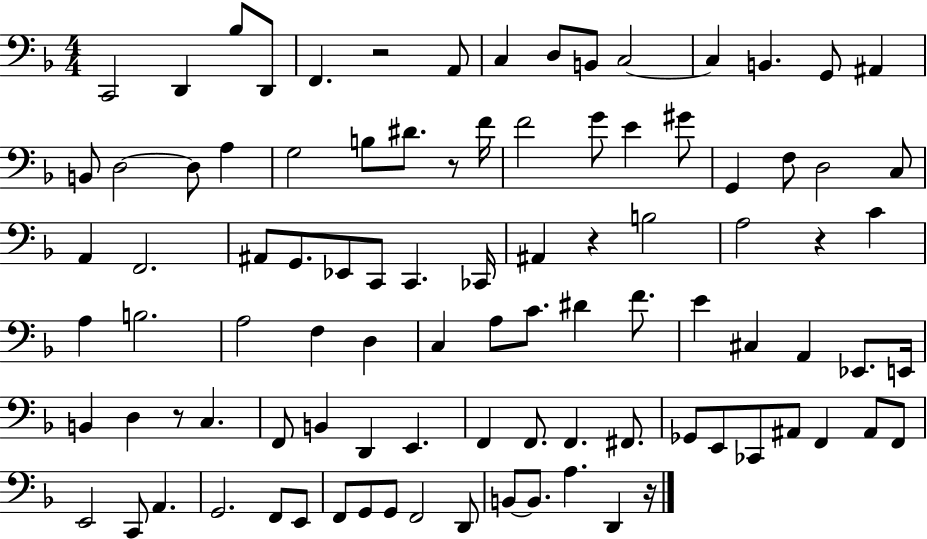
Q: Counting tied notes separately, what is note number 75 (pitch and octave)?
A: F2